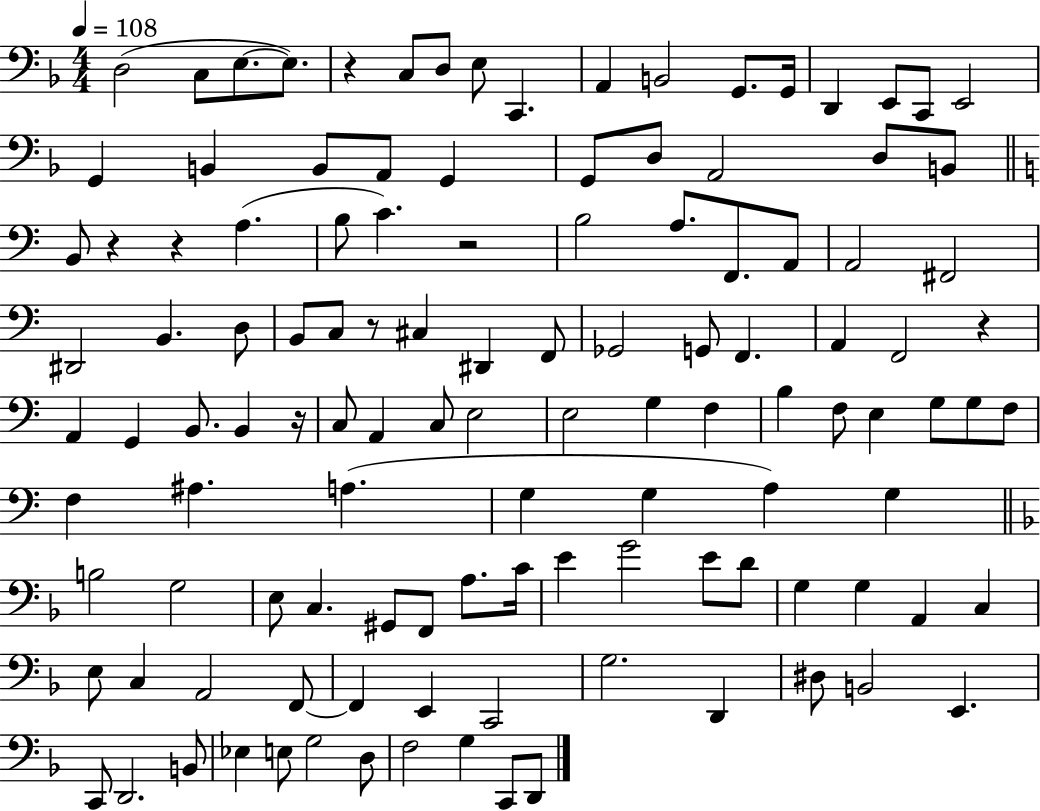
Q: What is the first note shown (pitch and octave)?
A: D3